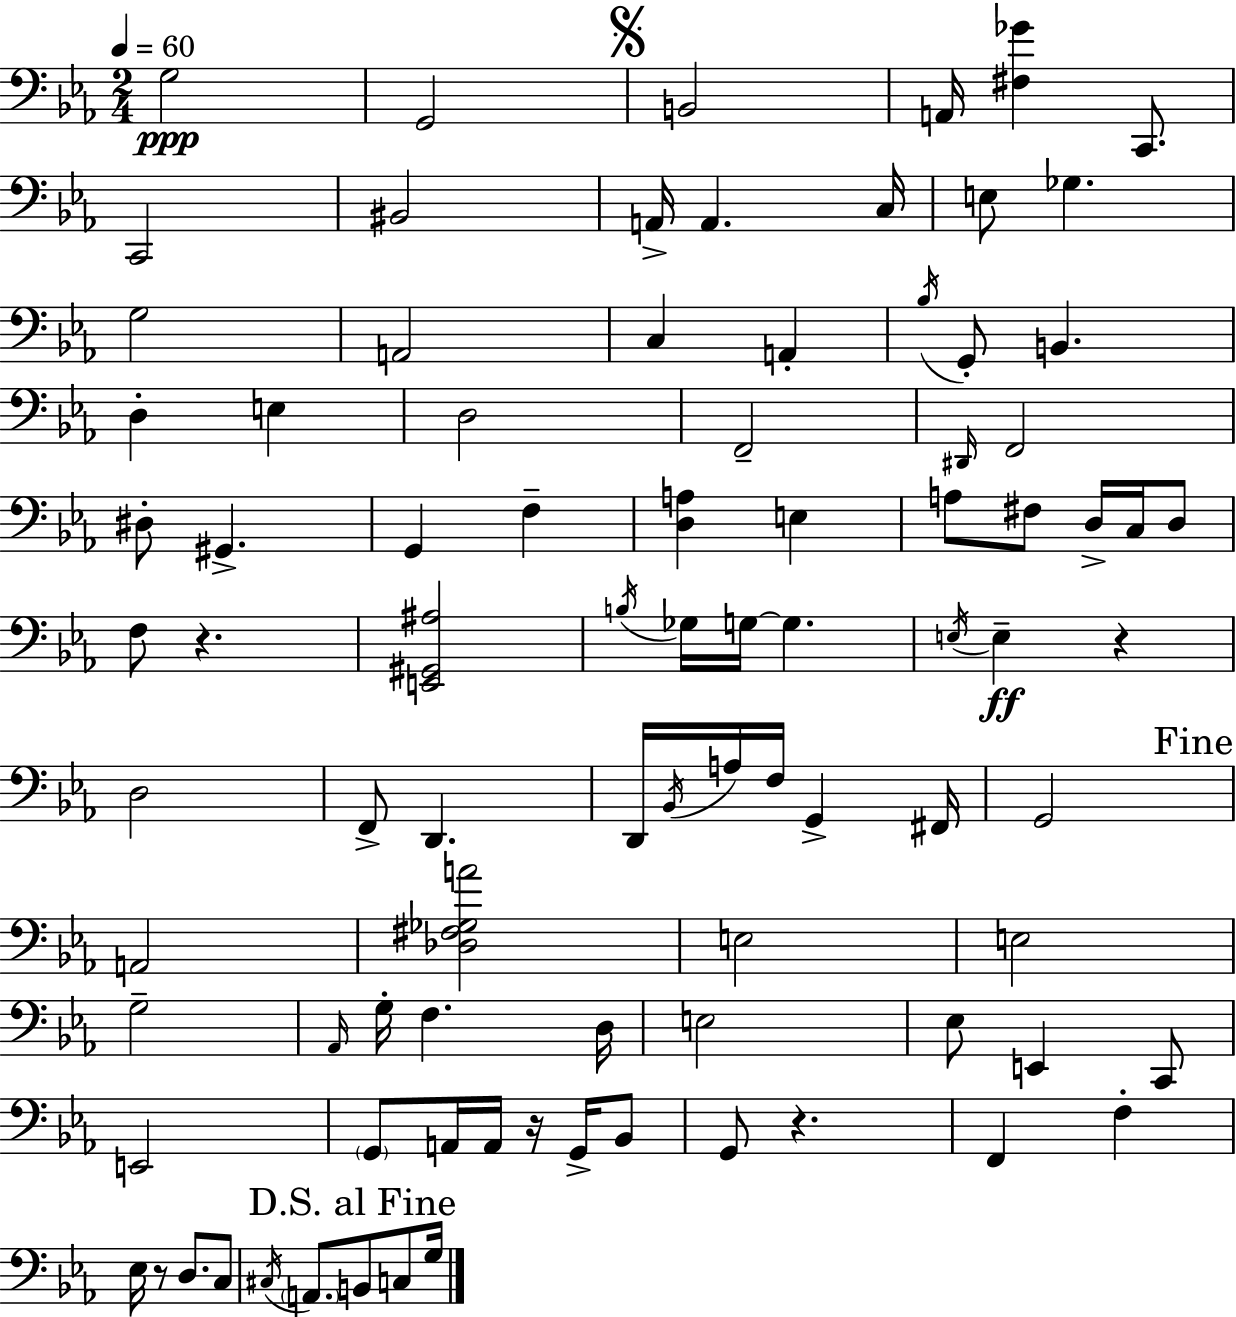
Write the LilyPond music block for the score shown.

{
  \clef bass
  \numericTimeSignature
  \time 2/4
  \key ees \major
  \tempo 4 = 60
  g2\ppp | g,2 | \mark \markup { \musicglyph "scripts.segno" } b,2 | a,16 <fis ges'>4 c,8. | \break c,2 | bis,2 | a,16-> a,4. c16 | e8 ges4. | \break g2 | a,2 | c4 a,4-. | \acciaccatura { bes16 } g,8-. b,4. | \break d4-. e4 | d2 | f,2-- | \grace { dis,16 } f,2 | \break dis8-. gis,4.-> | g,4 f4-- | <d a>4 e4 | a8 fis8 d16-> c16 d8 | \break f8 r4. | <e, gis, ais>2 | \acciaccatura { b16 } ges16 g16~ g4. | \acciaccatura { e16 } e4--\ff r4 | \break d2 | f,8-> d,4. | d,16 \acciaccatura { bes,16 } a16 f16 g,4-> fis,16 | g,2 | \break \once \override Score.RehearsalMark.break-visibility = #begin-of-line-invisible \once \override Score.RehearsalMark.self-alignment-X = #RIGHT \mark "Fine" a,2 | <des fis ges a'>2 | e2 | e2 | \break g2-- | \grace { aes,16 } g16-. f4. d16 | e2 | ees8 e,4 c,8 | \break e,2 | \parenthesize g,8 a,16 a,16 r16 g,16-> bes,8 | g,8 r4. | f,4 f4-. | \break ees16 r8 d8. c8 | \acciaccatura { cis16 } \parenthesize a,8. b,8 c8 g16 | \once \override Score.RehearsalMark.break-visibility = #begin-of-line-invisible \once \override Score.RehearsalMark.self-alignment-X = #RIGHT \mark "D.S. al Fine" \bar "|."
}